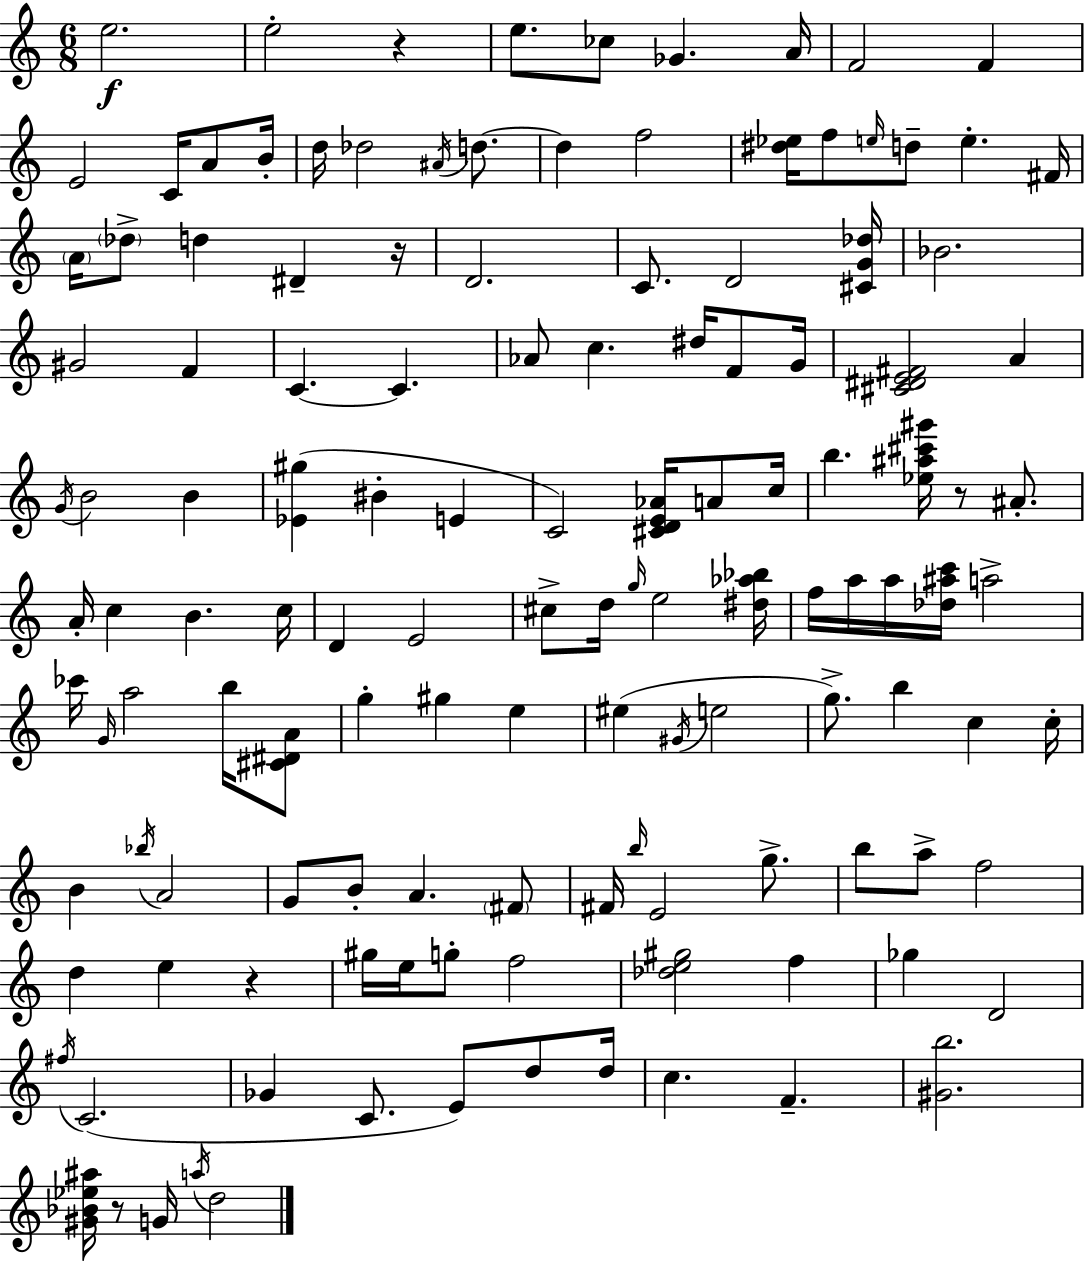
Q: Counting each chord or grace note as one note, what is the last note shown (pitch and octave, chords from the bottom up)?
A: D5